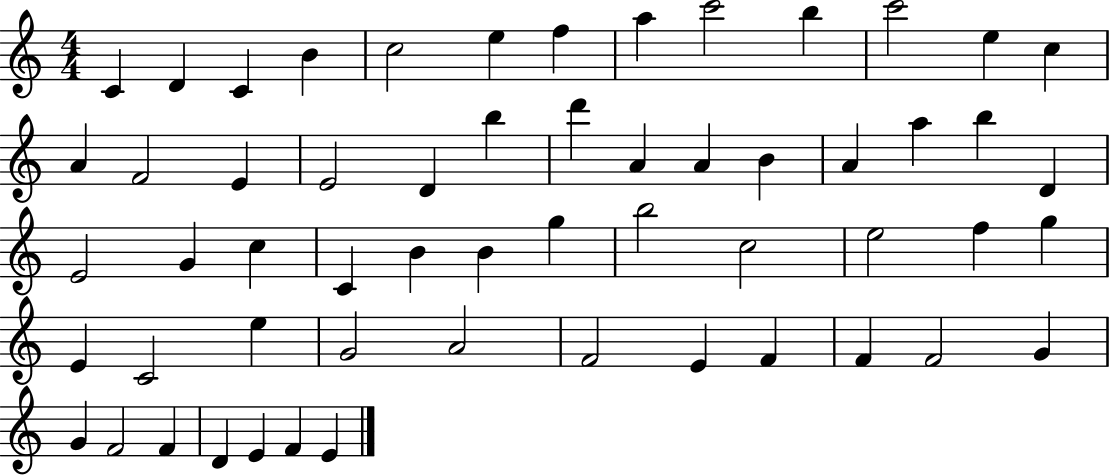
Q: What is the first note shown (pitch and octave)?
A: C4